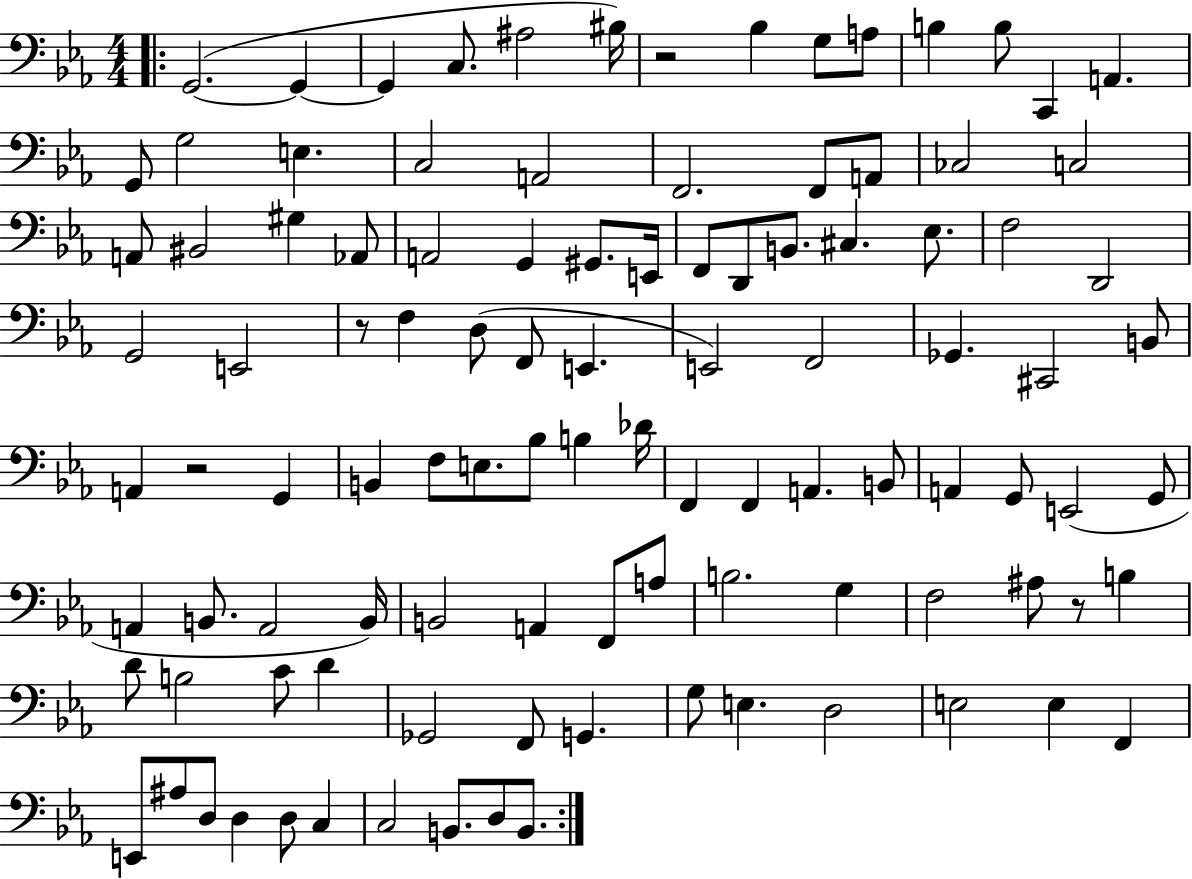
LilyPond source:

{
  \clef bass
  \numericTimeSignature
  \time 4/4
  \key ees \major
  \repeat volta 2 { \bar ".|:" g,2.~( g,4~ | g,4 c8. ais2 bis16) | r2 bes4 g8 a8 | b4 b8 c,4 a,4. | \break g,8 g2 e4. | c2 a,2 | f,2. f,8 a,8 | ces2 c2 | \break a,8 bis,2 gis4 aes,8 | a,2 g,4 gis,8. e,16 | f,8 d,8 b,8. cis4. ees8. | f2 d,2 | \break g,2 e,2 | r8 f4 d8( f,8 e,4. | e,2) f,2 | ges,4. cis,2 b,8 | \break a,4 r2 g,4 | b,4 f8 e8. bes8 b4 des'16 | f,4 f,4 a,4. b,8 | a,4 g,8 e,2( g,8 | \break a,4 b,8. a,2 b,16) | b,2 a,4 f,8 a8 | b2. g4 | f2 ais8 r8 b4 | \break d'8 b2 c'8 d'4 | ges,2 f,8 g,4. | g8 e4. d2 | e2 e4 f,4 | \break e,8 ais8 d8 d4 d8 c4 | c2 b,8. d8 b,8. | }
}